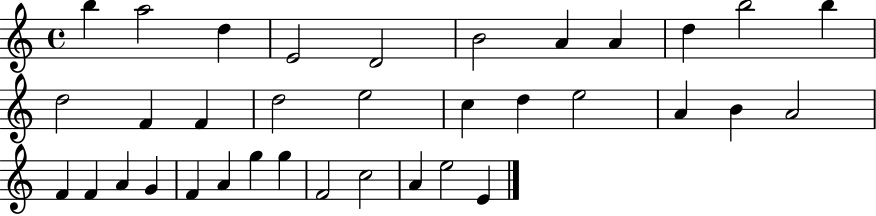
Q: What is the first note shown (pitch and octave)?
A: B5